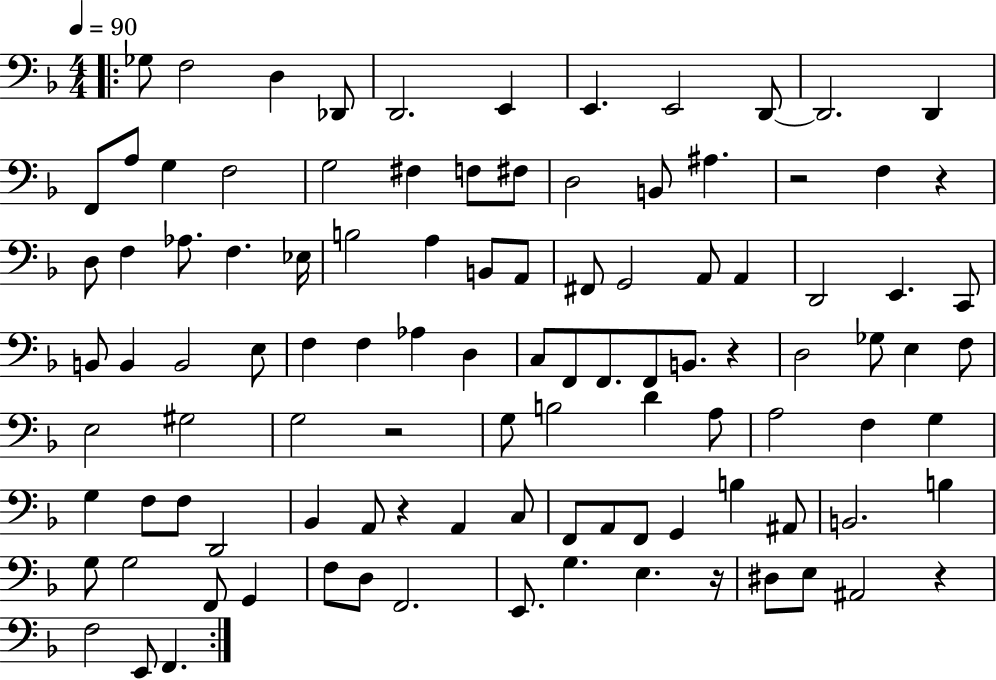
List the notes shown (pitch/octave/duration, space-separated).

Gb3/e F3/h D3/q Db2/e D2/h. E2/q E2/q. E2/h D2/e D2/h. D2/q F2/e A3/e G3/q F3/h G3/h F#3/q F3/e F#3/e D3/h B2/e A#3/q. R/h F3/q R/q D3/e F3/q Ab3/e. F3/q. Eb3/s B3/h A3/q B2/e A2/e F#2/e G2/h A2/e A2/q D2/h E2/q. C2/e B2/e B2/q B2/h E3/e F3/q F3/q Ab3/q D3/q C3/e F2/e F2/e. F2/e B2/e. R/q D3/h Gb3/e E3/q F3/e E3/h G#3/h G3/h R/h G3/e B3/h D4/q A3/e A3/h F3/q G3/q G3/q F3/e F3/e D2/h Bb2/q A2/e R/q A2/q C3/e F2/e A2/e F2/e G2/q B3/q A#2/e B2/h. B3/q G3/e G3/h F2/e G2/q F3/e D3/e F2/h. E2/e. G3/q. E3/q. R/s D#3/e E3/e A#2/h R/q F3/h E2/e F2/q.